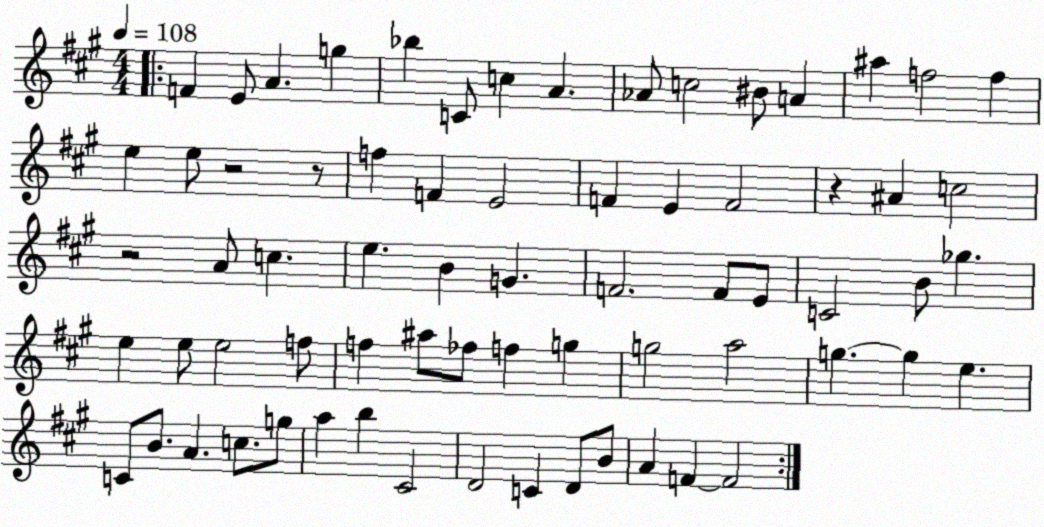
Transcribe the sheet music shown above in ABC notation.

X:1
T:
M:4/4
L:1/8
Q:1/4=108
K:A
|: =F2 E A3 =g2 | _b2 =C =c2 A3 | _A =c4 ^B =A2 | ^a2 =f4 =f2 |
e2 e z4 z | =f2 =F2 E4 | =F2 E2 =F4 | z2 ^A2 =c4 |
z4 A =c3 | e3 B2 =G3 | =F6 =F E | =C4 B _g3 |
e2 e e4 =f | =f2 ^a _f =f2 =g2 | =g4 a4 | =g3- =g2 e3 |
=C B3/2 A3 =c3/2 =g | a2 b2 C4 | D4 =C2 D B | A2 =F2- =F4 :|